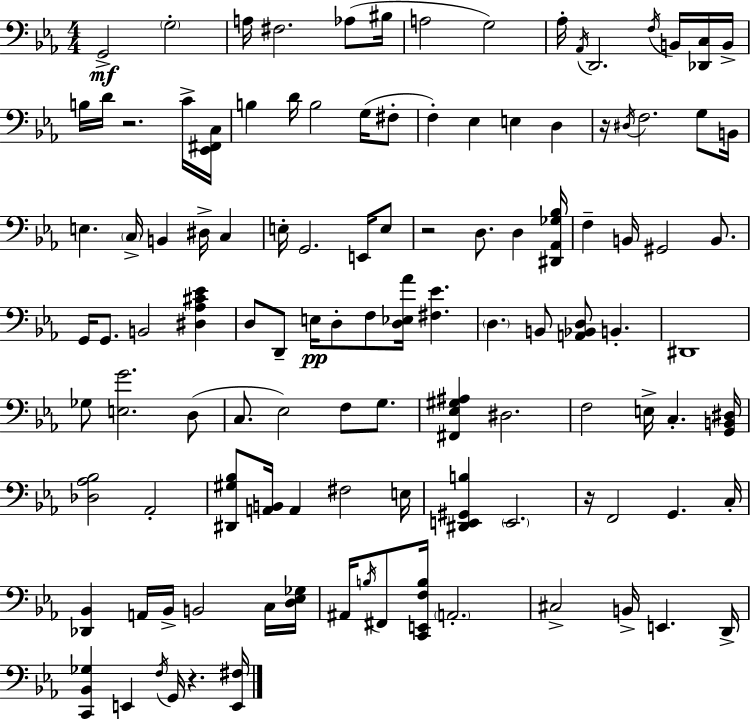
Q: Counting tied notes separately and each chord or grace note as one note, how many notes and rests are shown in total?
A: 114